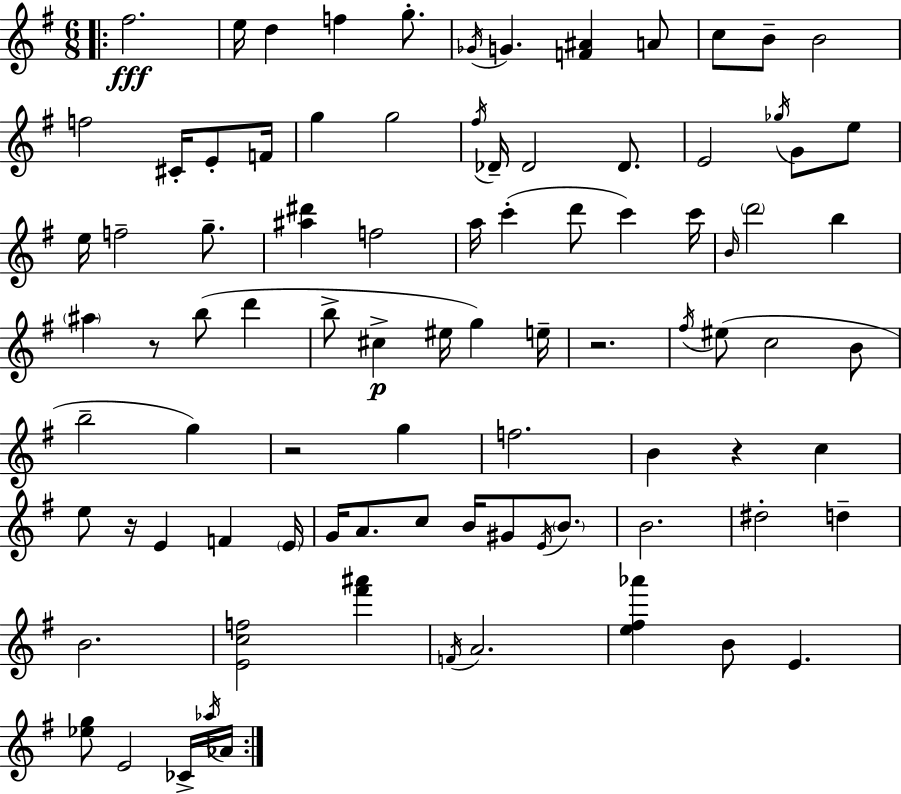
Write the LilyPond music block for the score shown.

{
  \clef treble
  \numericTimeSignature
  \time 6/8
  \key g \major
  \repeat volta 2 { \bar ".|:" fis''2.\fff | e''16 d''4 f''4 g''8.-. | \acciaccatura { ges'16 } g'4. <f' ais'>4 a'8 | c''8 b'8-- b'2 | \break f''2 cis'16-. e'8-. f'16 | g''4 g''2 | \acciaccatura { fis''16 } des'16-- des'2 des'8. | e'2 \acciaccatura { ges''16 } g'8 e''8 | \break e''16 f''2-- g''8.-- | <ais'' dis'''>4 f''2 | a''16 c'''4-.( d'''8 c'''4) c'''16 | \grace { b'16 } \parenthesize d'''2 b''4 | \break \parenthesize ais''4 r8 b''8( d'''4 | b''8-> cis''4->\p eis''16 g''4) e''16-- | r2. | \acciaccatura { fis''16 }( eis''8 c''2 b'8 | \break b''2-- g''4) | r2 g''4 | f''2. | b'4 r4 c''4 | \break e''8 r16 e'4 f'4 \parenthesize e'16 | g'16 a'8. c''8 b'16 gis'8 \acciaccatura { e'16 } \parenthesize b'8. | b'2. | dis''2-. d''4-- | \break b'2. | <e' c'' f''>2 <fis''' ais'''>4 | \acciaccatura { f'16 } a'2. | <e'' fis'' aes'''>4 b'8 e'4. | \break <ees'' g''>8 e'2 ces'16-> \acciaccatura { aes''16 } aes'16 | }
}